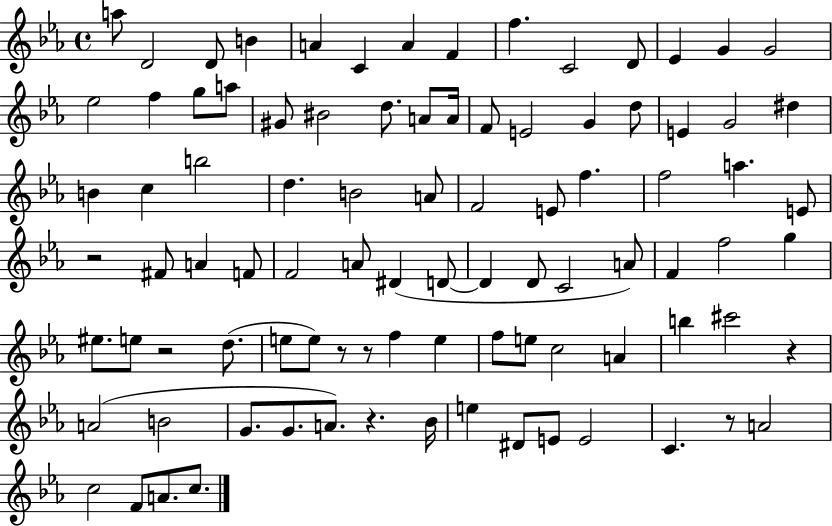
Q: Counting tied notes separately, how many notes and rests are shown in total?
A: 92